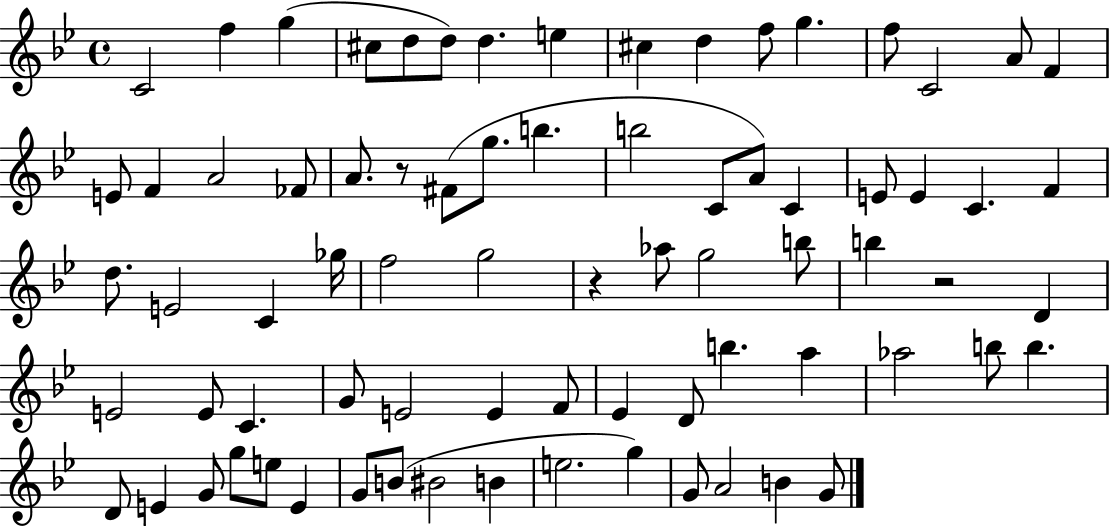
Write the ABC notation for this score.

X:1
T:
M:C
L:1/8
K:Bb
C4 f2 (g2 | ^c d d) d3 =e2 | ^c2 d2 f g3 | f C4 A F2 |
=E F2 A4 _F | A3/2 z (^F g3/2 =b3 | =b4 C A) C2 | =E =E2 C3 F2 |
d3/2 =E4 C2 _g/2 | f4 g4 | z2 _a g4 =b | =b2 z4 D2 |
=E4 =E C3 | G =E4 =E2 F | E2 D =b3 a2 | _a4 =b =b3 |
D =E2 G g =e =E2 | G (=B ^B4 =B2 | =e6 g2) | G A4 =B2 G |]